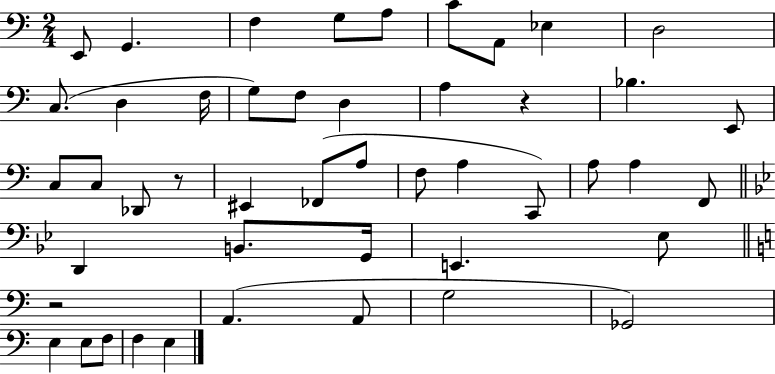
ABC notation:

X:1
T:
M:2/4
L:1/8
K:C clef=bass
E,, G,,3 | F,2 G, A, | C A,, _E,2 | D,4 |
(C,3/2 D,2 F,/2 | G,) F, D,2 | A,2 z2 | _B,3 E,, |
C, C, _D,, z | ^E,,2 (_F,, A, | F, A,2 C,,) | A, A,2 F,, ||
K:Bb clef=bass
D,,2 =B,,3/2 G,,/2 | =E,,3 _E, ||
K:C clef=bass
z4 | (A,,3 A,, | G,4 | _G,,4) |
E,2 E, F, | F,2 E,2 |]